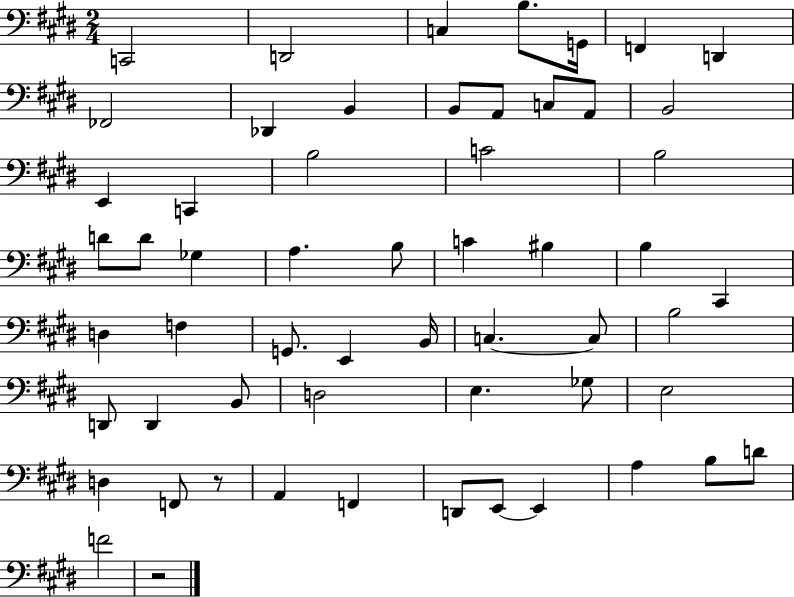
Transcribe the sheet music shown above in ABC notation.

X:1
T:
M:2/4
L:1/8
K:E clef=bass
=C,,4 | =D,,4 | =C,2 B,3/2 =G,,/2 | =F,,2 =D,,2 |
_F,,4 | _D,,2 B,,2 | B,, A,, =C, A,, | B,,4 |
E,,2 =C,,2 | B,4 | =C4 | B,4 |
=D =D _G,2 | A,3 B, | =C2 ^B,2 | B,2 C,,2 |
=D,2 =F,2 | =G,,3/2 E,,2 B,,/2 | =C,3- =C, | B,4 |
=D,, =D,,2 B,, | =D,4 | E,3 _G, | E,4 |
=D,2 =F,, z | A,,2 =F,,2 | =D,, E,,- E,,2 | A,2 B, =D |
=F4 | z4 |]